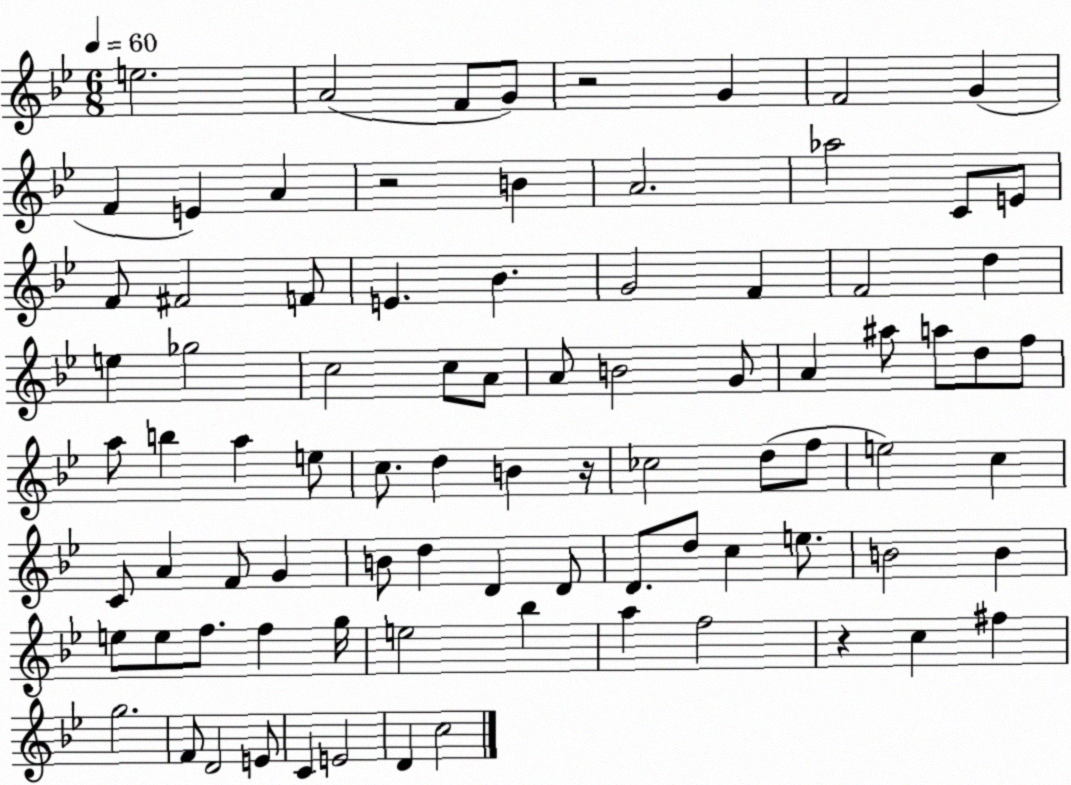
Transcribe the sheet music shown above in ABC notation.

X:1
T:
M:6/8
L:1/8
Q:1/4=60
K:Bb
=e6 | (A4 F G) | z4 G2 | F4 (G2 |
F2 =E2) A2 | z4 =B2 | A6 | _a4 C =E |
F ^F4 =F | =E3 B3 | G4 F2 | F4 d2 |
=e2 _g4 | c4 c A | A =B4 G | A2 ^a =a d f |
a =b2 a2 =e | c3/2 d2 =B2 z/2 | _c4 (d f | =e4) c2 |
C A2 F G2 | =B d2 D2 D | D3/2 d c2 =e3/2 | =B4 =B2 |
=e =e f3/2 f2 g/2 | =e4 b2 | a2 f4 | z2 c2 ^f2 |
g6 | F D4 =E | C2 =E4 | D2 c4 |]